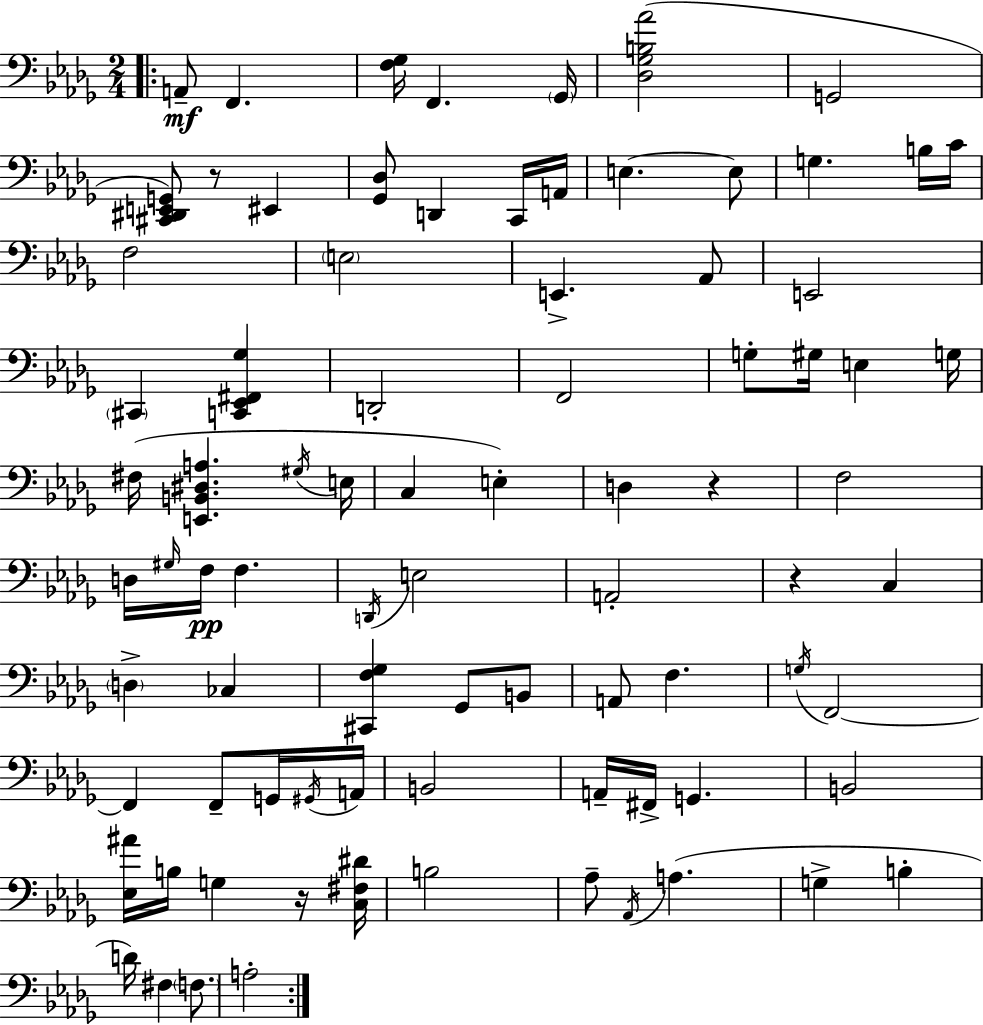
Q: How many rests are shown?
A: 4